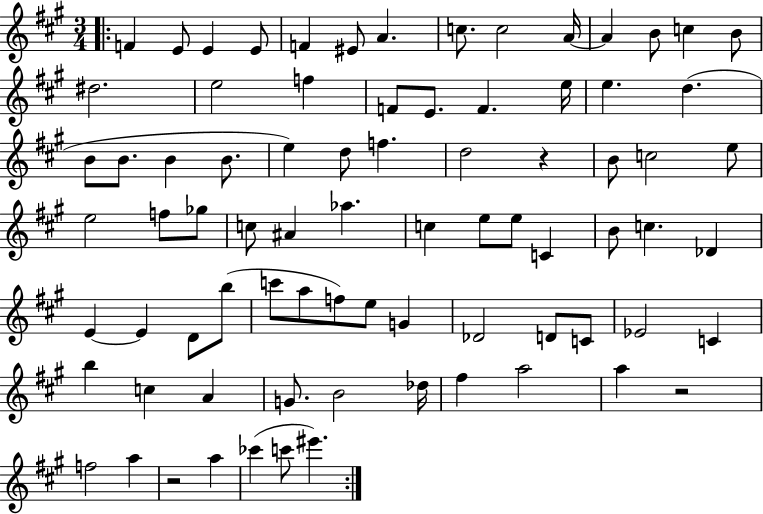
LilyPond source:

{
  \clef treble
  \numericTimeSignature
  \time 3/4
  \key a \major
  \repeat volta 2 { \bar ".|:" f'4 e'8 e'4 e'8 | f'4 eis'8 a'4. | c''8. c''2 a'16~ | a'4 b'8 c''4 b'8 | \break dis''2. | e''2 f''4 | f'8 e'8. f'4. e''16 | e''4. d''4.( | \break b'8 b'8. b'4 b'8. | e''4) d''8 f''4. | d''2 r4 | b'8 c''2 e''8 | \break e''2 f''8 ges''8 | c''8 ais'4 aes''4. | c''4 e''8 e''8 c'4 | b'8 c''4. des'4 | \break e'4~ e'4 d'8 b''8( | c'''8 a''8 f''8) e''8 g'4 | des'2 d'8 c'8 | ees'2 c'4 | \break b''4 c''4 a'4 | g'8. b'2 des''16 | fis''4 a''2 | a''4 r2 | \break f''2 a''4 | r2 a''4 | ces'''4( c'''8 eis'''4.) | }
}